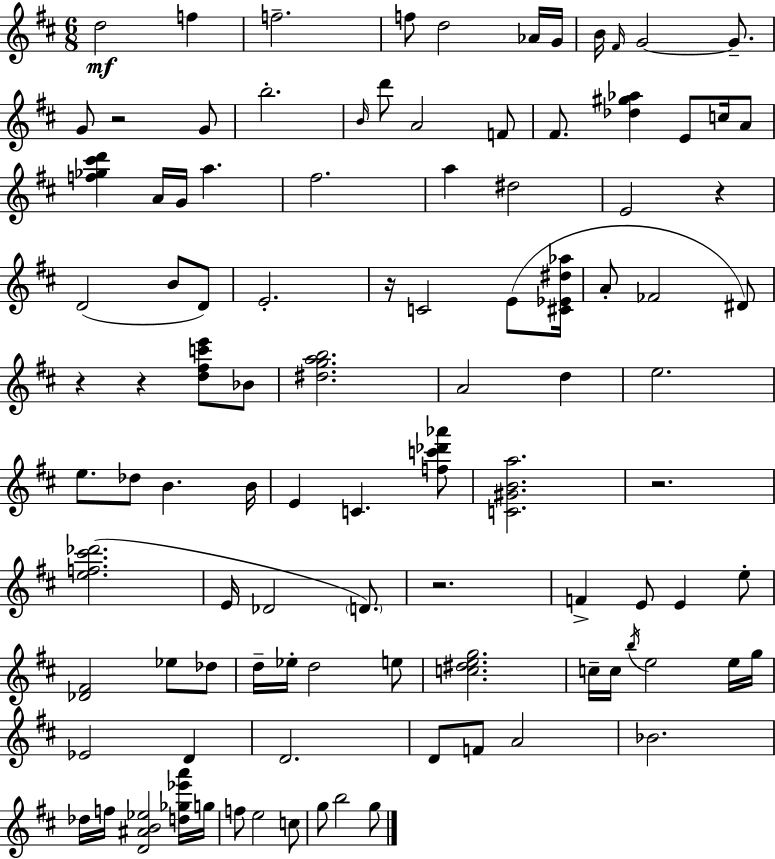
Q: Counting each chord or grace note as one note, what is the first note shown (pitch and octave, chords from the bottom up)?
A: D5